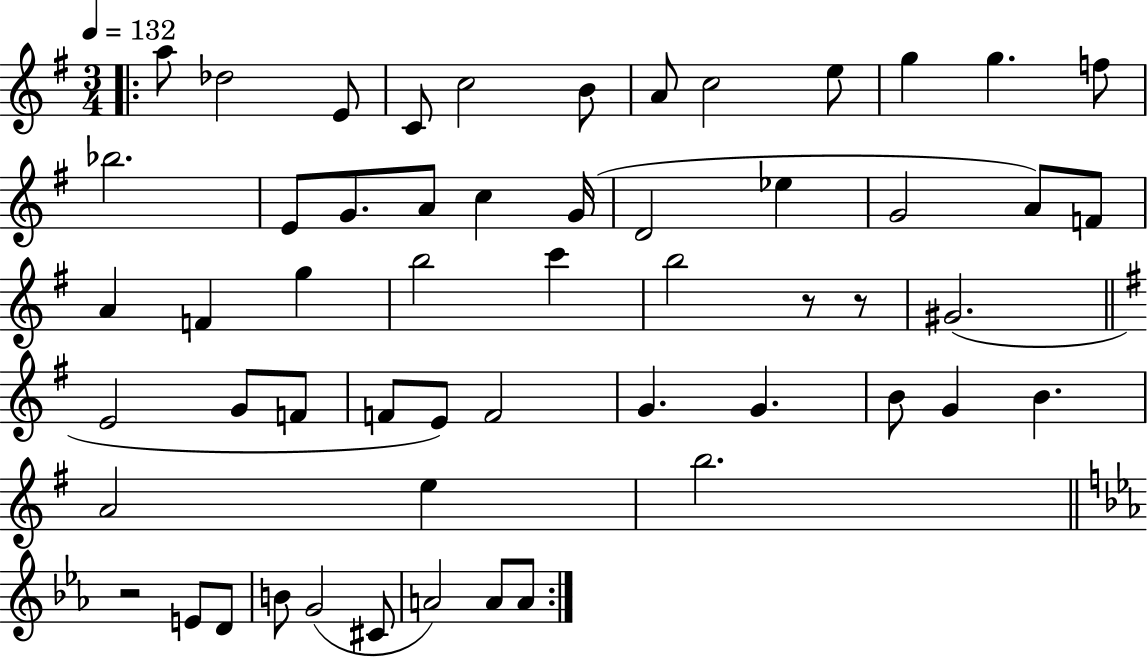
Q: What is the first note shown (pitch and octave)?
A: A5